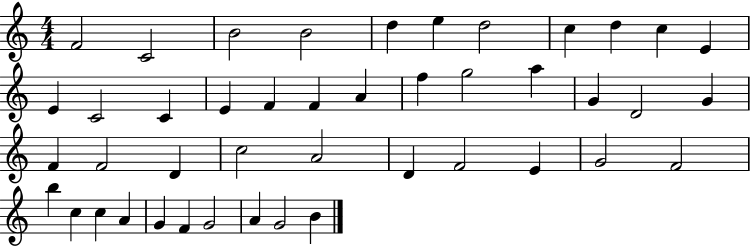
{
  \clef treble
  \numericTimeSignature
  \time 4/4
  \key c \major
  f'2 c'2 | b'2 b'2 | d''4 e''4 d''2 | c''4 d''4 c''4 e'4 | \break e'4 c'2 c'4 | e'4 f'4 f'4 a'4 | f''4 g''2 a''4 | g'4 d'2 g'4 | \break f'4 f'2 d'4 | c''2 a'2 | d'4 f'2 e'4 | g'2 f'2 | \break b''4 c''4 c''4 a'4 | g'4 f'4 g'2 | a'4 g'2 b'4 | \bar "|."
}